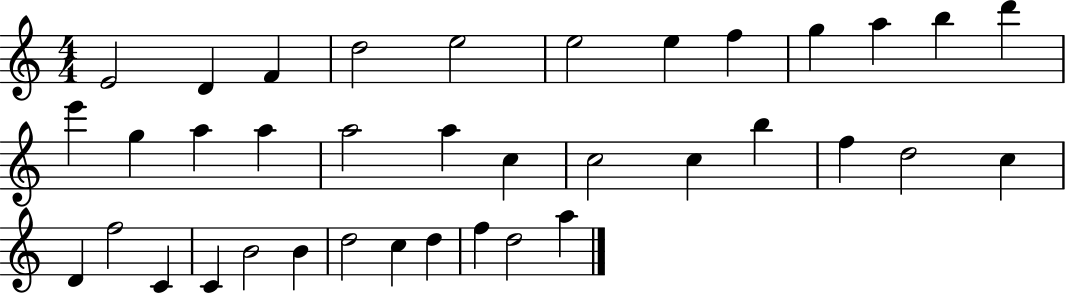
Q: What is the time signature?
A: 4/4